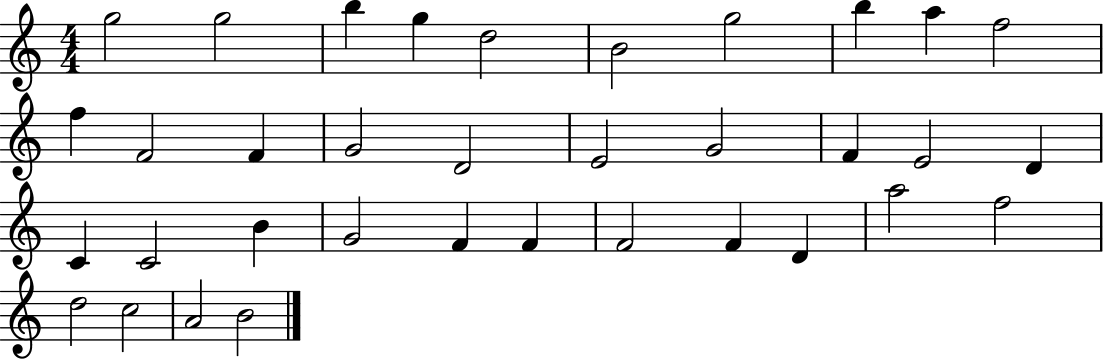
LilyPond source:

{
  \clef treble
  \numericTimeSignature
  \time 4/4
  \key c \major
  g''2 g''2 | b''4 g''4 d''2 | b'2 g''2 | b''4 a''4 f''2 | \break f''4 f'2 f'4 | g'2 d'2 | e'2 g'2 | f'4 e'2 d'4 | \break c'4 c'2 b'4 | g'2 f'4 f'4 | f'2 f'4 d'4 | a''2 f''2 | \break d''2 c''2 | a'2 b'2 | \bar "|."
}